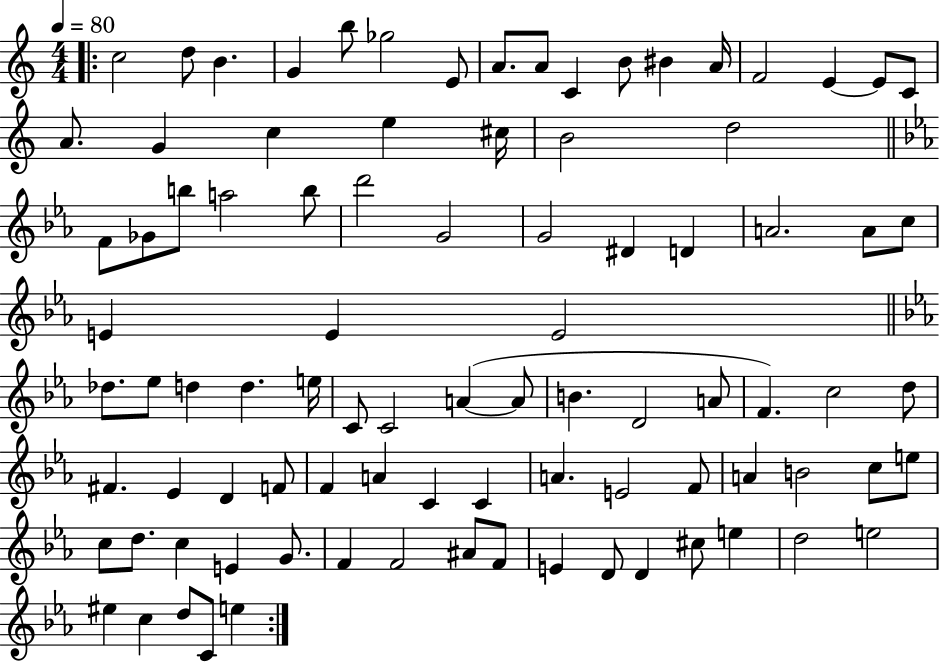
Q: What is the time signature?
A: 4/4